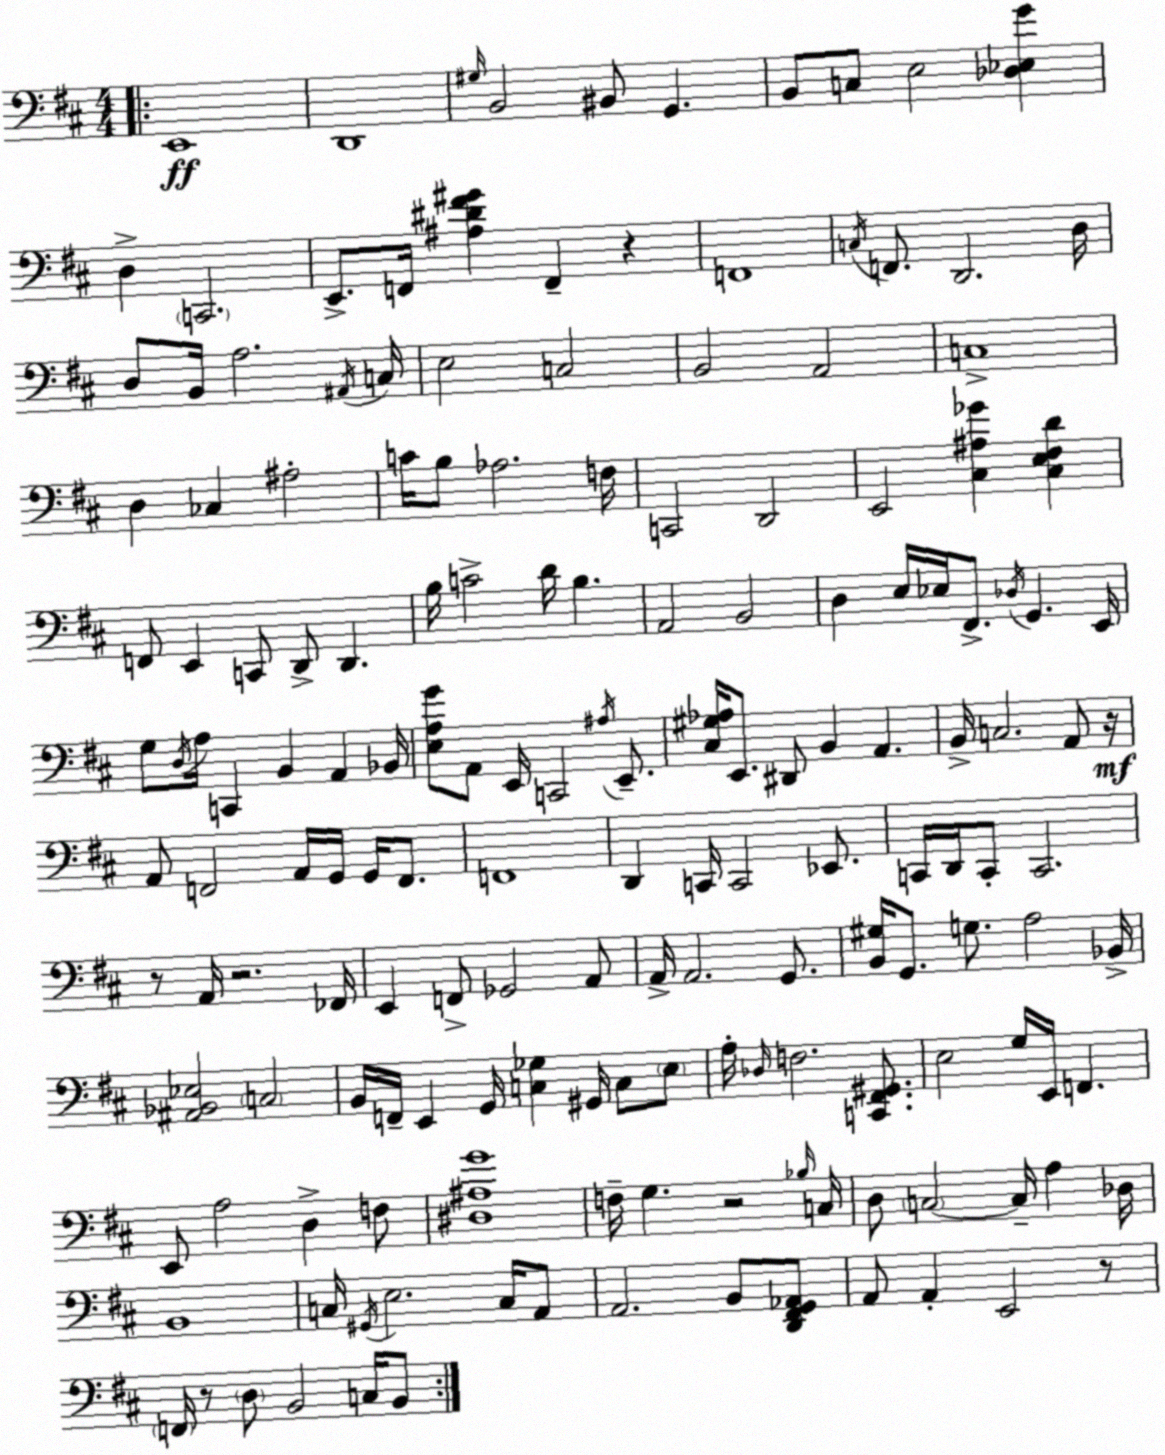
X:1
T:
M:4/4
L:1/8
K:D clef=bass
|: !ff!E,,8 | D,,8 | {^G,/2} B,,4 ^B,, =G,,3 | B,, =C, E,4 [_D,_E,G]2 |
!accent!D,2 =C,,6 | !accent!E,,3/2 =F,,/2 [^A,^D^F^G]2 !tenuto!=F,,2 z2 | =F,,8 | {/=C,/2} =F,,3/2 D,,6 D,/2 |
D, B,,/2 A,6 {/^A,,/2} =C,/2 | E,4 =C,4 | B,,4 A,,4 | !accent!=C,8 |
D,2 _C,2 .^A,4 | =C/2 B, _A,6 =F,/2 | =C,,4 D,,4 | E,,4 [C,^A,_G]2 [C,E,F,D]2 |
=F,, E,,2 =C,, !accent!D,, D,,3 | B,/2 !accent!=C4 D/2 B,3 | A,,4 B,,4 | D,2 E,/2 _E,/2 !accent!F,,3/2 {/_D,/2} G,,3 =E,,/2 |
G, {/D,/2} A,/2 =C,,2 B,,2 A,,2 _B,,/2 | [E,A,G] A,, E,,/2 =C,,4 {/^A,/2} !tenuto!E,,3/2 | [C,^G,_A,]/2 E,,3/2 ^D,, B,,2 =A,,3 | !accent!B,,/2 =C,6 A,, !mf!z/2 |
A,, =F,,4 A,,/2 G,,/2 G,,/2 =F,,3/2 | =F,,8 | D,,2 =C,,/2 =C,,4 _E,,3/2 | =C,,/2 D,,/2 .=C,, =C,,6 |
z A,,/2 z6 _F,,/2 | E,,2 !accent!=F,, _G,,4 A,, | !accent!A,,/2 A,,6 G,,3/2 | [B,,^G,]/2 =G,,3/2 =G,3/2 A,4 !accent!_B,,/2 |
[^A,,_B,,_E,]4 =C,4 | B,,/2 !tenuto!=F,,/2 E,,2 G,,/2 [=C,_G,]2 ^G,,/2 =C, E, | .A,/2 {_D,/2} =F,6 [=C,,^F,,^G,,]3/2 | E,4 G,/2 E,,/2 =F,,3 |
E,, A,4 !accent!D,2 =F, | [^D,^A,G]8 | !tenuto!=F,/2 G,3 z4 {_B,/2} =C,/2 | D, =C,4- !tenuto!=C,/2 A,2 _D,/2 |
B,,8 | =C,/2 {/^G,,/2} E,6 =C,/2 A,, | A,,6 B,, [D,,F,,G,,_A,,] | A,, .A,,2 E,,4 z |
=F,,/2 z D, B,,4 =C,/2 B,, :|